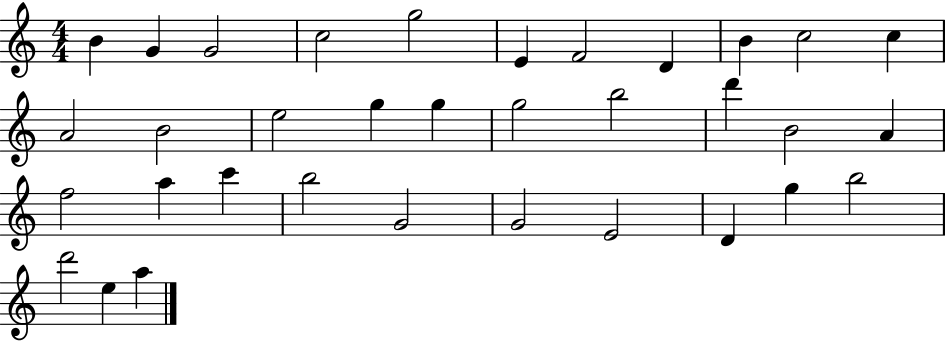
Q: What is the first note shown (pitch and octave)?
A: B4